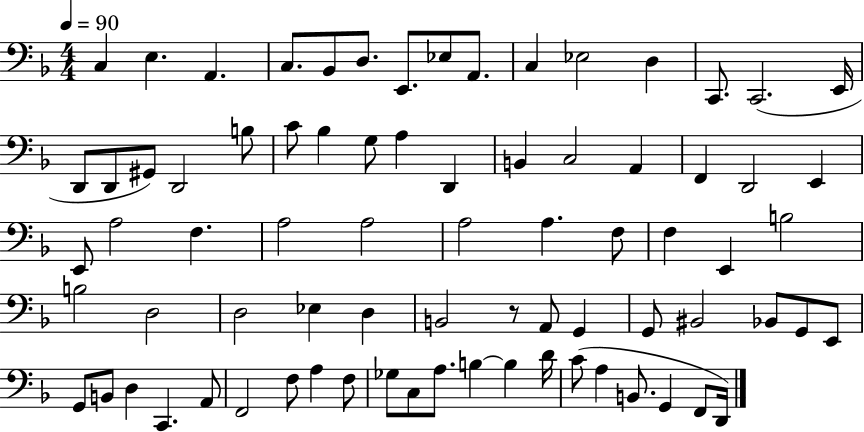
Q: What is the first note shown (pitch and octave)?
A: C3